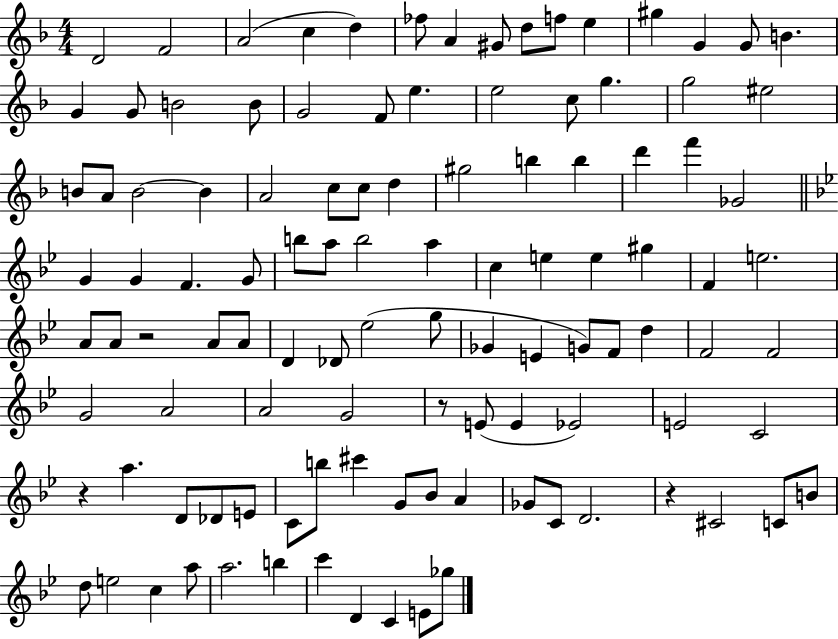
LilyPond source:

{
  \clef treble
  \numericTimeSignature
  \time 4/4
  \key f \major
  d'2 f'2 | a'2( c''4 d''4) | fes''8 a'4 gis'8 d''8 f''8 e''4 | gis''4 g'4 g'8 b'4. | \break g'4 g'8 b'2 b'8 | g'2 f'8 e''4. | e''2 c''8 g''4. | g''2 eis''2 | \break b'8 a'8 b'2~ b'4 | a'2 c''8 c''8 d''4 | gis''2 b''4 b''4 | d'''4 f'''4 ges'2 | \break \bar "||" \break \key g \minor g'4 g'4 f'4. g'8 | b''8 a''8 b''2 a''4 | c''4 e''4 e''4 gis''4 | f'4 e''2. | \break a'8 a'8 r2 a'8 a'8 | d'4 des'8 ees''2( g''8 | ges'4 e'4 g'8) f'8 d''4 | f'2 f'2 | \break g'2 a'2 | a'2 g'2 | r8 e'8( e'4 ees'2) | e'2 c'2 | \break r4 a''4. d'8 des'8 e'8 | c'8 b''8 cis'''4 g'8 bes'8 a'4 | ges'8 c'8 d'2. | r4 cis'2 c'8 b'8 | \break d''8 e''2 c''4 a''8 | a''2. b''4 | c'''4 d'4 c'4 e'8 ges''8 | \bar "|."
}